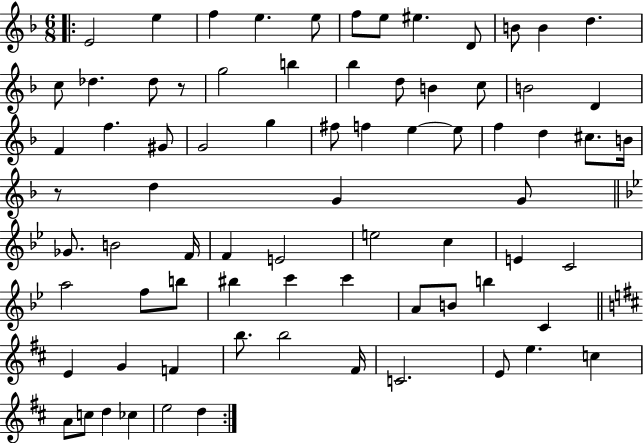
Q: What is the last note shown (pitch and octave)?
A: D5